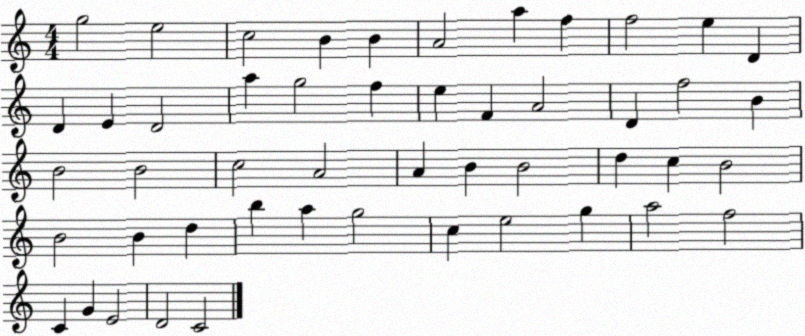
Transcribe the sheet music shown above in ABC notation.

X:1
T:
M:4/4
L:1/8
K:C
g4 e4 | c4 B2 B2 | A4 a2 f2 | f4 e2 D2 |
D2 E2 D4 | a2 g4 f2 | e2 F2 A4 | D2 f4 B2 |
B4 B4 | c4 A4 | A2 B2 B4 | d2 c2 B4 |
B4 B2 d2 | b2 a2 g4 | c2 e4 g2 | a4 f4 |
C2 G2 E4 | D4 C4 |]